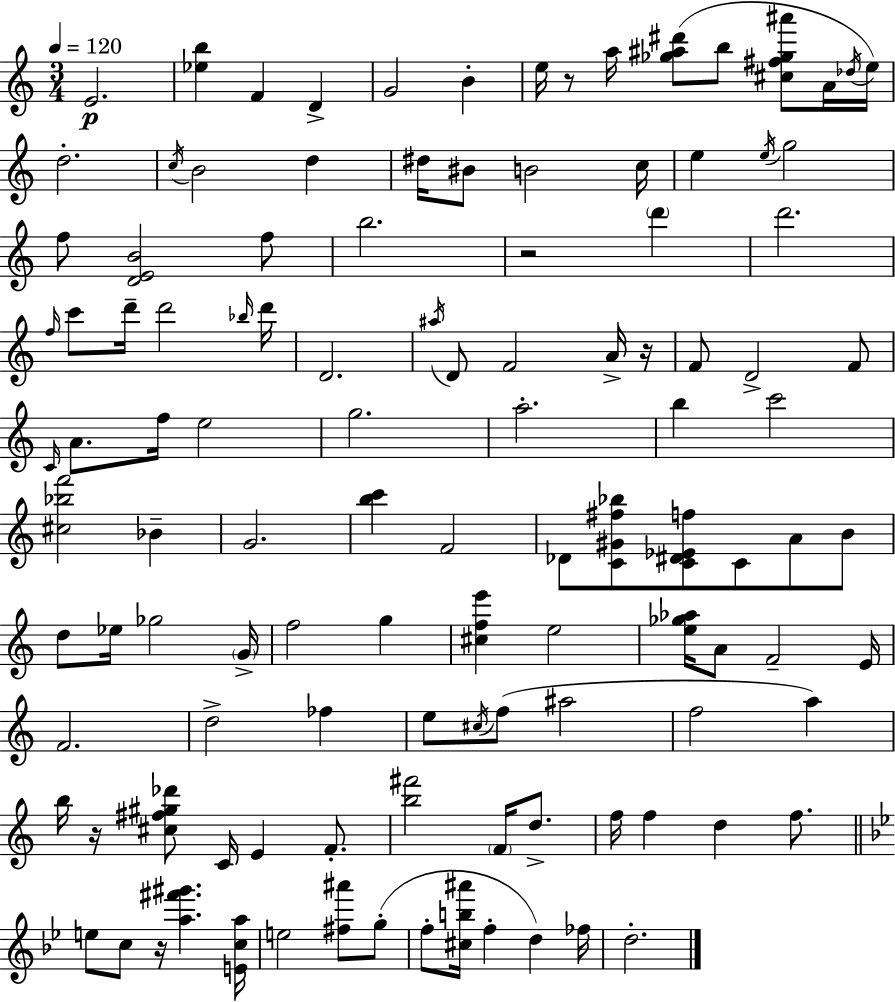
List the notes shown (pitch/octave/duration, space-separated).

E4/h. [Eb5,B5]/q F4/q D4/q G4/h B4/q E5/s R/e A5/s [Gb5,A#5,D#6]/e B5/e [C#5,F#5,Gb5,A#6]/e A4/s {Db5/s} E5/s D5/h. {C5/s} B4/h D5/q D#5/s B#4/e B4/h C5/s E5/q {E5/s} G5/h F5/e [D4,E4,B4]/h F5/e B5/h. R/h D6/q D6/h. {F5/s} C6/e D6/s D6/h {Bb5/s} D6/s D4/h. {A#5/s} D4/e F4/h A4/s R/s F4/e D4/h F4/e {C4/s} A4/e. F5/s E5/h G5/h. A5/h. B5/q C6/h [C#5,Bb5,F6]/h Bb4/q G4/h. [B5,C6]/q F4/h Db4/e [C4,G#4,F#5,Bb5]/e [C4,D#4,Eb4,F5]/e C4/e A4/e B4/e D5/e Eb5/s Gb5/h G4/s F5/h G5/q [C#5,F5,E6]/q E5/h [E5,Gb5,Ab5]/s A4/e F4/h E4/s F4/h. D5/h Fb5/q E5/e {C#5/s} F5/e A#5/h F5/h A5/q B5/s R/s [C#5,F#5,G#5,Db6]/e C4/s E4/q F4/e. [B5,F#6]/h F4/s D5/e. F5/s F5/q D5/q F5/e. E5/e C5/e R/s [A5,F#6,G#6]/q. [E4,C5,A5]/s E5/h [F#5,A#6]/e G5/e F5/e [C#5,B5,A#6]/s F5/q D5/q Fb5/s D5/h.